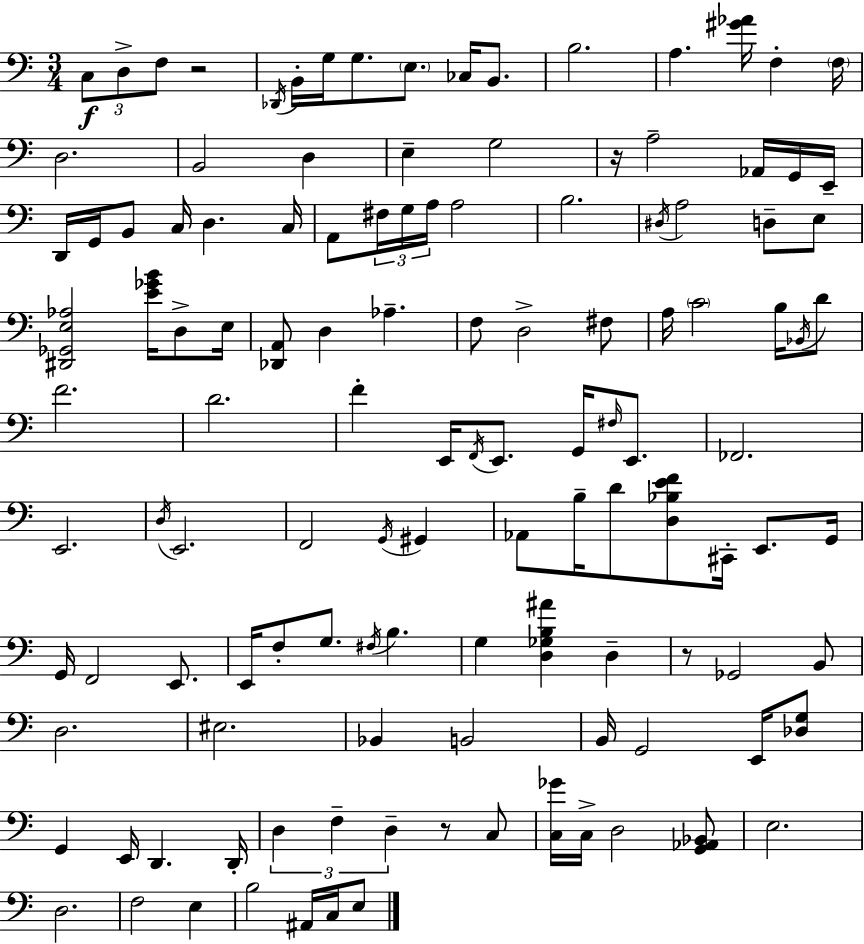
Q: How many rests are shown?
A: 4